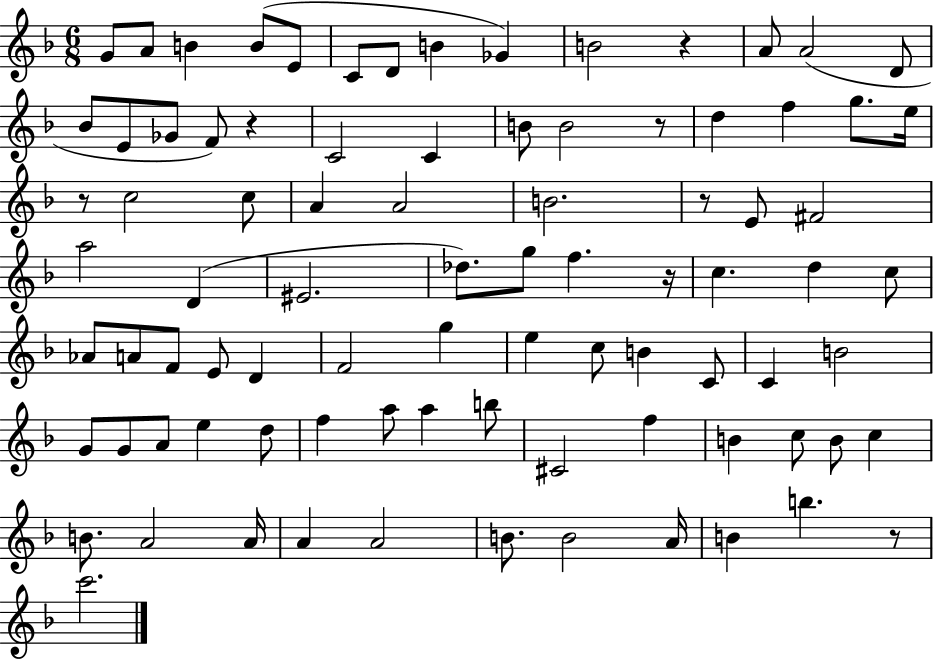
X:1
T:
M:6/8
L:1/8
K:F
G A =B2 (=B E | C D =B2 _G2) | =B4 z2 | A (A4 D |
B E _G F) z2 | C4 C2 | =B =B4 z | d2 f2 g3/2 e/2 |
z c4 c | A2 A4 | =B6 | z E ^F4 |
a4 (D2 | ^E6 | _d3/2) g f3 z/2 | c3 d2 c |
_A =A F E D2 | F4 g2 | e2 c =B2 C | C2 =B4 |
G G A e2 d | f2 a a2 =b | ^C4 f2 | =B2 c =B c2 |
=B3/2 A4 A/2 | A2 A4 | =B3/2 =B4 A/2 | =B2 =b3 z |
c'6 |]